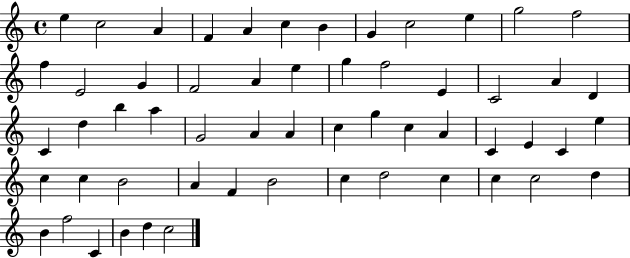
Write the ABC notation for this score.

X:1
T:
M:C
L:1/8
K:C
e2 c4 A2 | F2 A2 c2 B2 | G2 c4 e2 | g4 f4 |
f2 E4 G2 | F4 A2 e2 | g2 f4 E2 | C4 A2 D2 |
C2 d2 b2 a2 | G4 A2 A2 | c2 g2 c2 A2 | C2 E2 C2 e2 |
c2 c2 B4 | A2 F2 B4 | c2 d4 c2 | c2 c4 d2 |
B2 f4 C2 | B2 d2 c4 |]